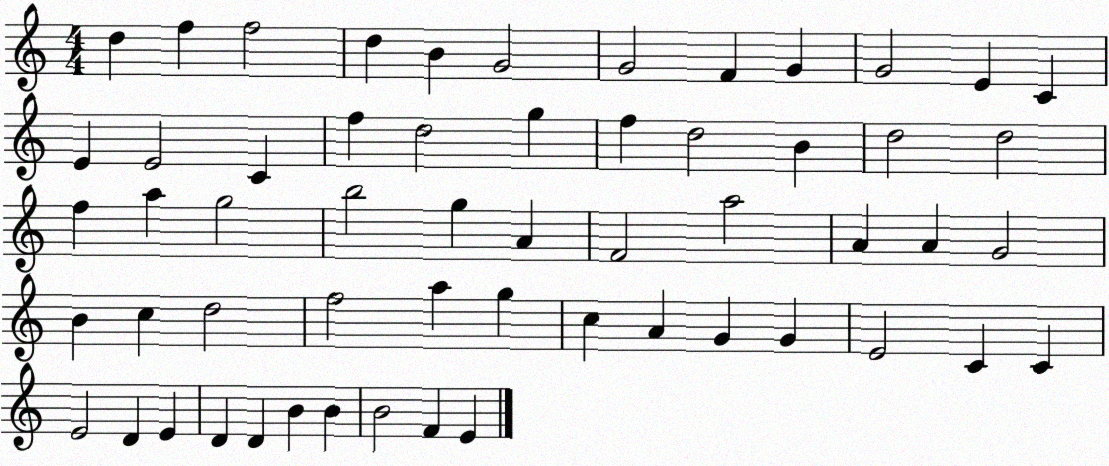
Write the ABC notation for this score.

X:1
T:
M:4/4
L:1/8
K:C
d2 f2 f4 | d2 B2 G4 | G4 F2 G2 | G4 E2 C2 |
E2 E4 C2 | f2 d4 g2 | f2 d4 B2 | d4 d4 |
f2 a2 g4 | b4 g2 A2 | F4 a4 | A2 A2 G4 |
B2 c2 d4 | f4 a2 g2 | c2 A2 G2 G2 | E4 C2 C2 |
E4 D2 E2 | D2 D2 B2 B2 | B4 F2 E2 |]